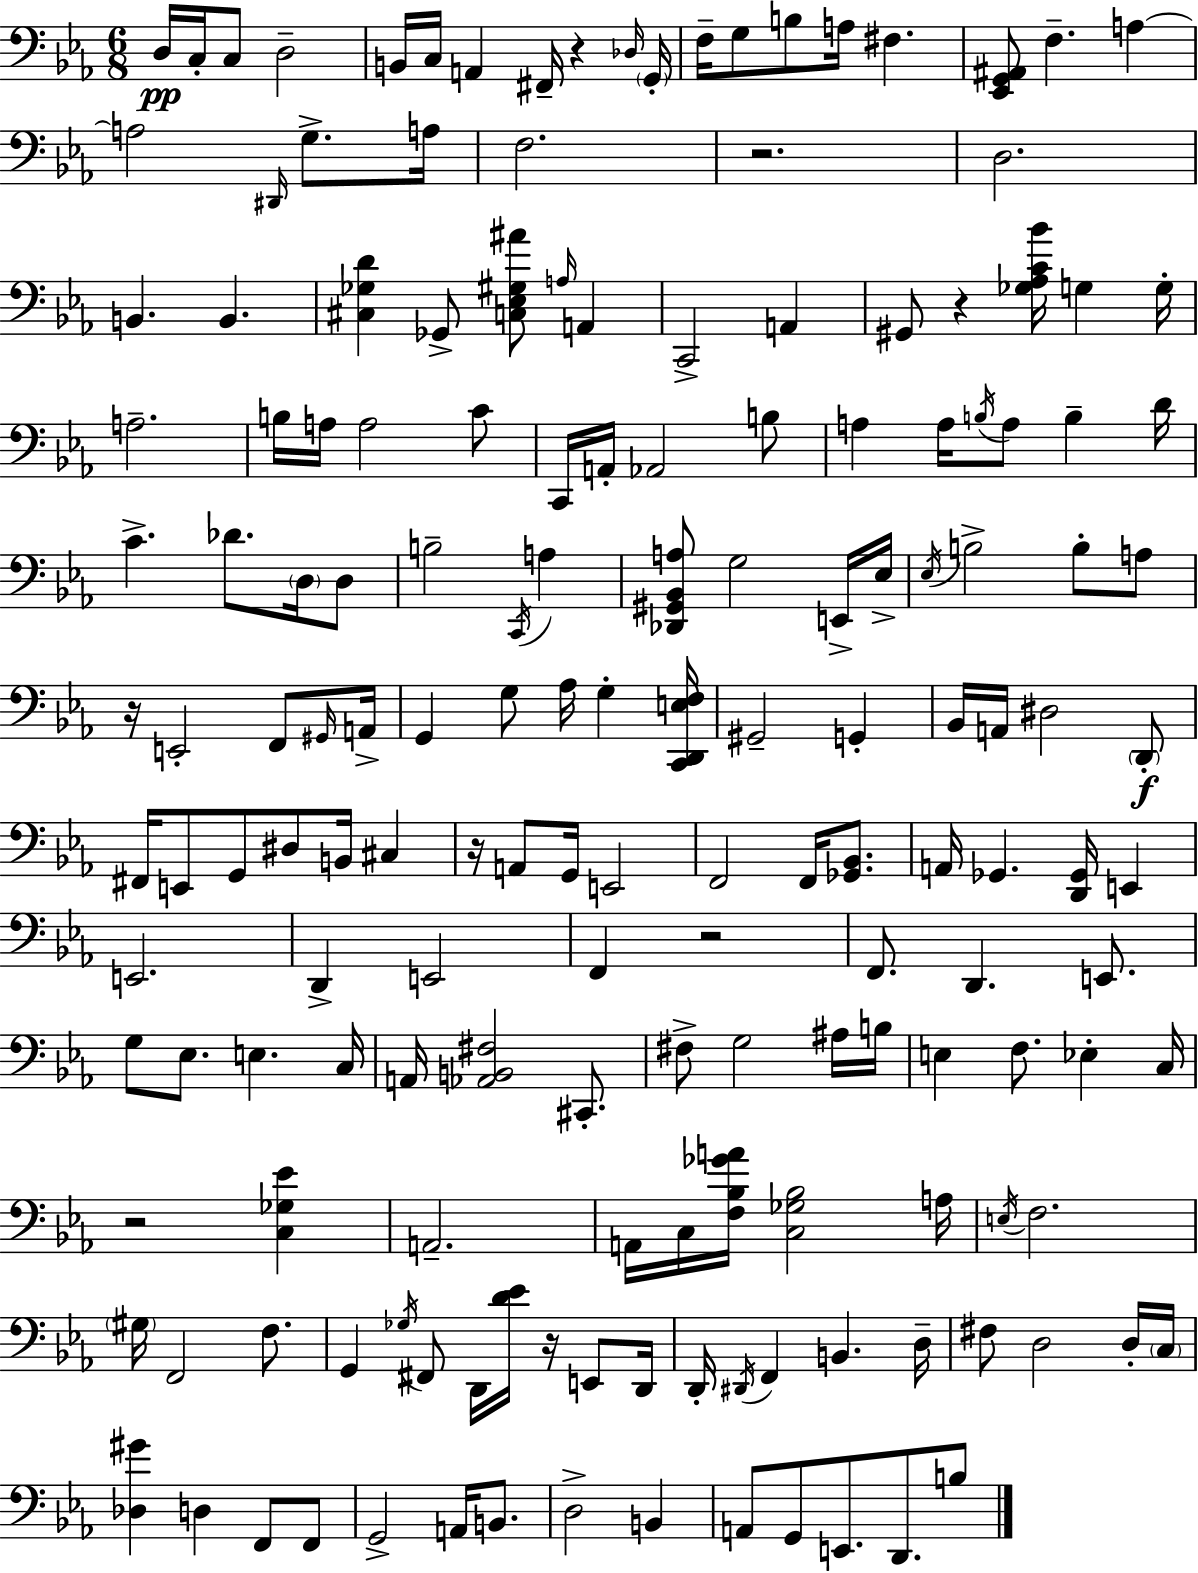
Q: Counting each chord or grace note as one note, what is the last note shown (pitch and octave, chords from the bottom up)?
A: B3